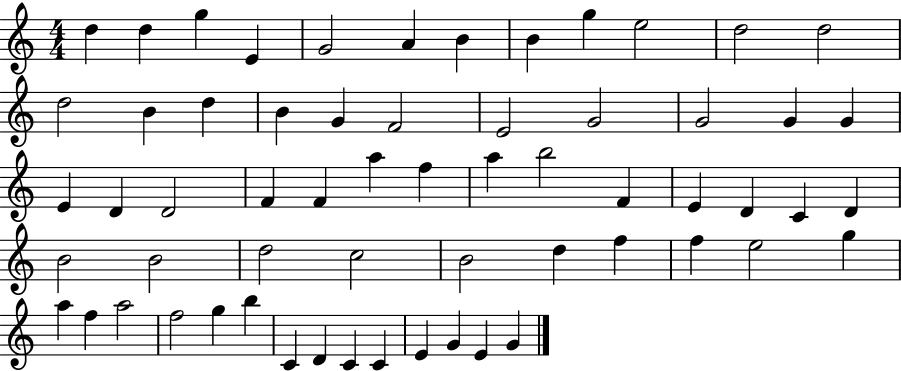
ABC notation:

X:1
T:
M:4/4
L:1/8
K:C
d2 d2 g2 E2 | G4 A2 B2 | B2 g2 e4 | d4 d4 |
d4 B2 d2 | B2 G2 F4 | E4 G4 | G4 G2 G2 |
E2 D2 D4 | F2 F2 a2 f2 | a2 b4 F2 | E2 D2 C2 D2 |
B4 B4 | d4 c4 | B4 d2 f2 | f2 e4 g2 |
a2 f2 a4 | f4 g2 b2 | C2 D2 C2 C2 | E2 G2 E2 G2 |]